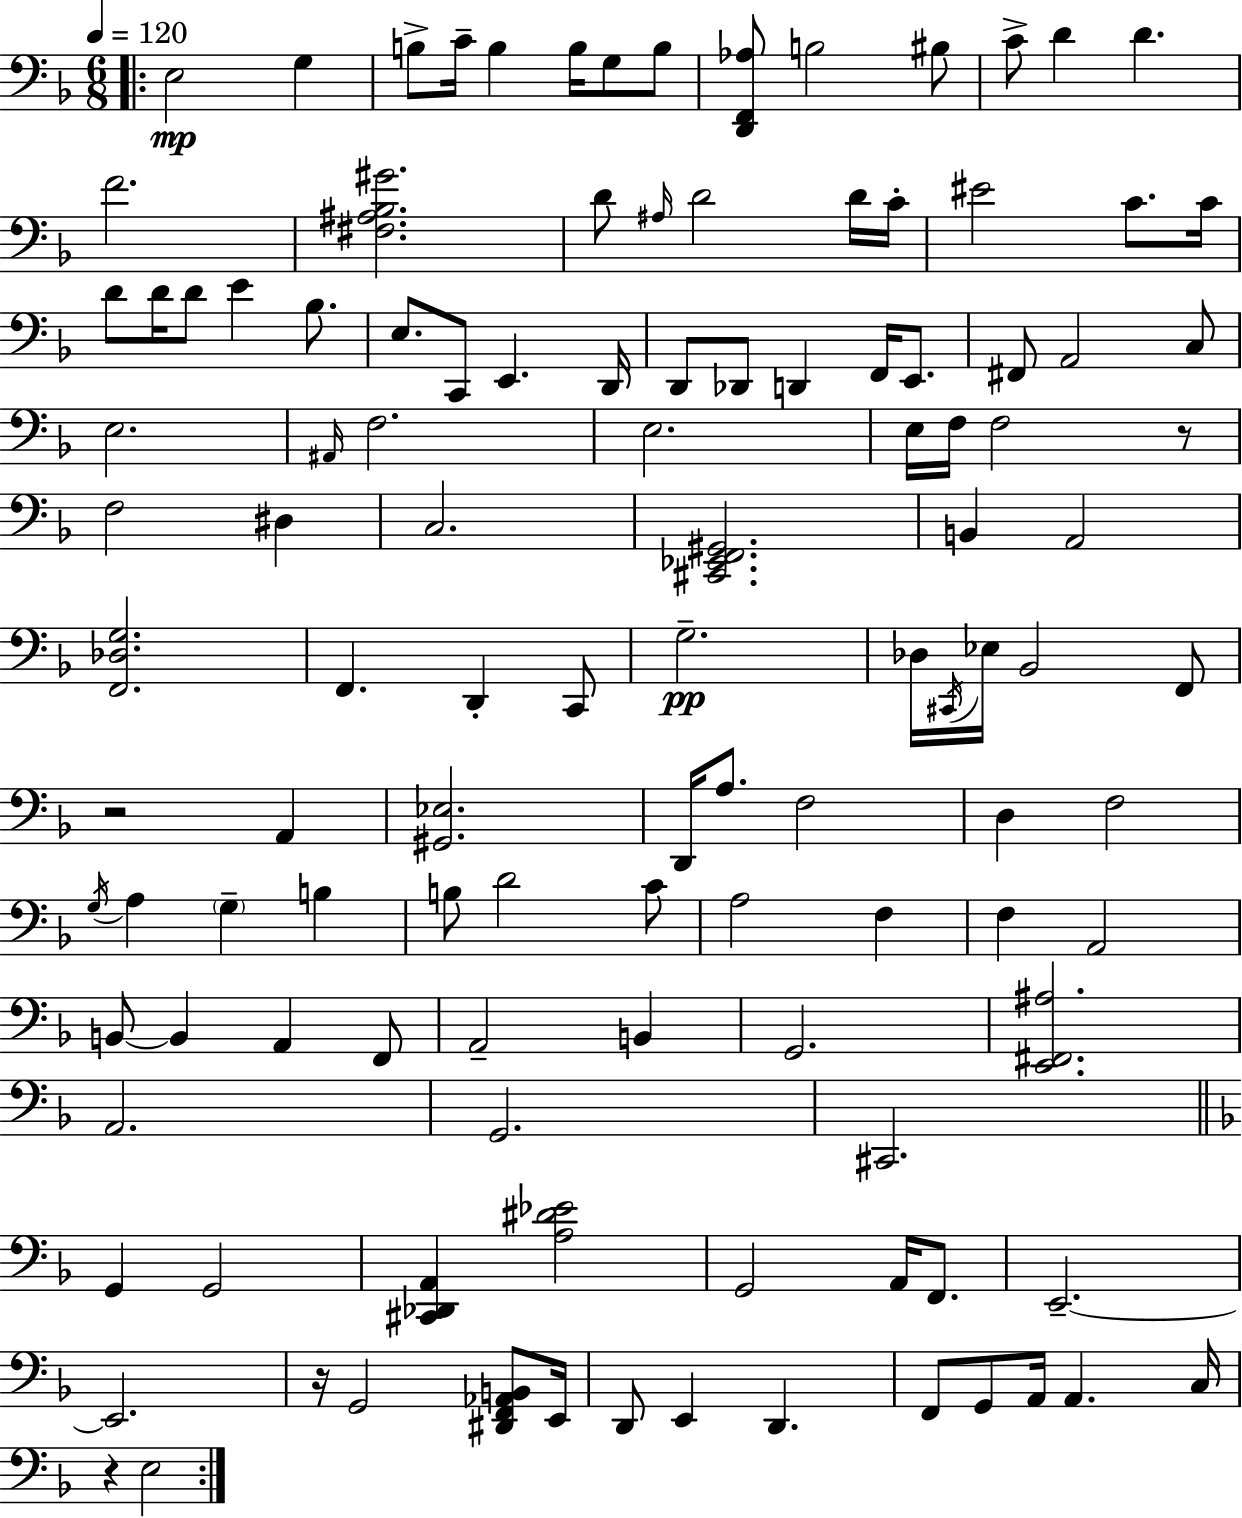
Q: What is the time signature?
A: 6/8